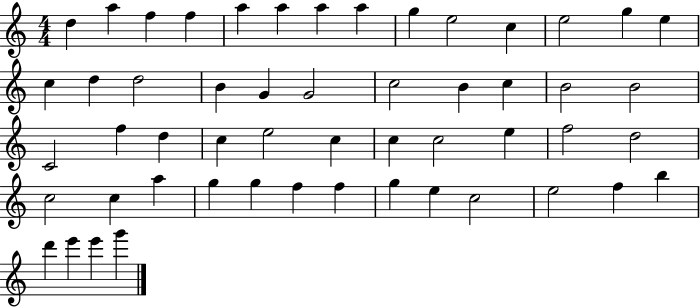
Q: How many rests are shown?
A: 0